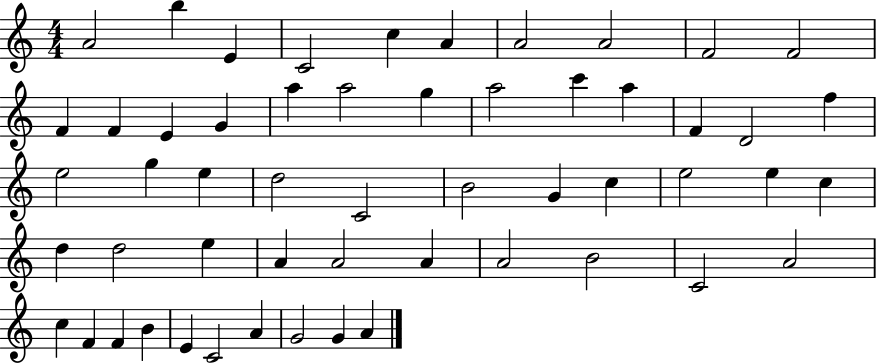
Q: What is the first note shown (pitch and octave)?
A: A4